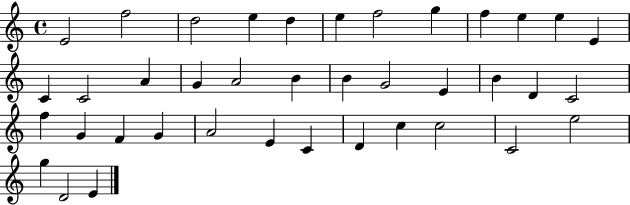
E4/h F5/h D5/h E5/q D5/q E5/q F5/h G5/q F5/q E5/q E5/q E4/q C4/q C4/h A4/q G4/q A4/h B4/q B4/q G4/h E4/q B4/q D4/q C4/h F5/q G4/q F4/q G4/q A4/h E4/q C4/q D4/q C5/q C5/h C4/h E5/h G5/q D4/h E4/q